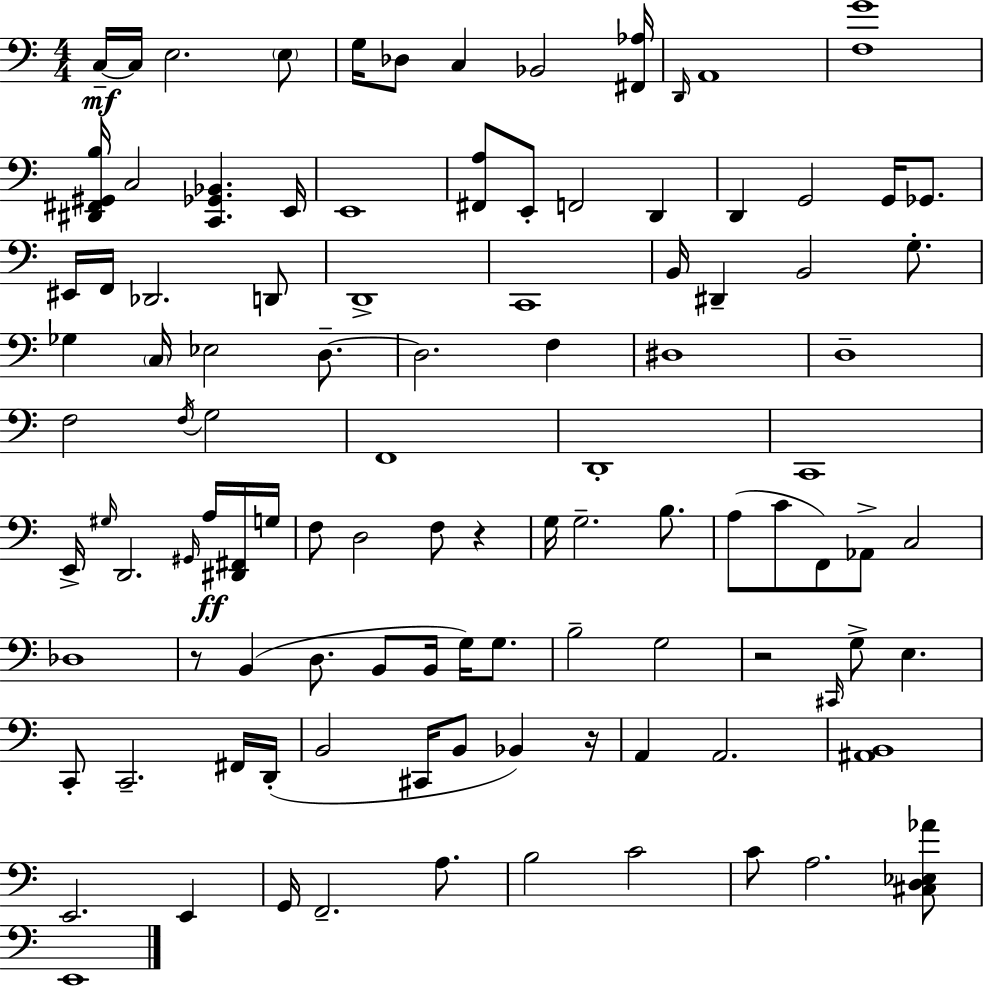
{
  \clef bass
  \numericTimeSignature
  \time 4/4
  \key c \major
  c16--~\mf c16 e2. \parenthesize e8 | g16 des8 c4 bes,2 <fis, aes>16 | \grace { d,16 } a,1 | <f g'>1 | \break <dis, fis, gis, b>16 c2 <c, ges, bes,>4. e,16 | e,1 | <fis, a>8 e,8-. f,2 d,4 | d,4 g,2 g,16 ges,8. | \break eis,16 f,16 des,2. d,8 | d,1-> | c,1 | b,16 dis,4-- b,2 g8.-. | \break ges4 \parenthesize c16 ees2 d8.--~ | d2. f4 | dis1 | d1-- | \break f2 \acciaccatura { f16 } g2 | f,1 | d,1-. | c,1 | \break e,16-> \grace { gis16 } d,2. \grace { gis,16 }\ff a16 <dis, fis,>16 g16 | f8 d2 f8 r4 | g16 g2.-- b8. | a8( c'8 f,8) aes,8-> c2 | \break des1 | r8 b,4( d8. b,8 b,16 g16) g8. | b2-- g2 | r2 \grace { cis,16 } g8-> e4. | \break c,8-. c,2.-- fis,16 d,16-.( | b,2 cis,16 b,8 bes,4) r16 | a,4 a,2. | <ais, b,>1 | \break e,2. e,4 | g,16 f,2.-- a8. | b2 c'2 | c'8 a2. <cis d ees aes'>8 | \break e,1 | \bar "|."
}